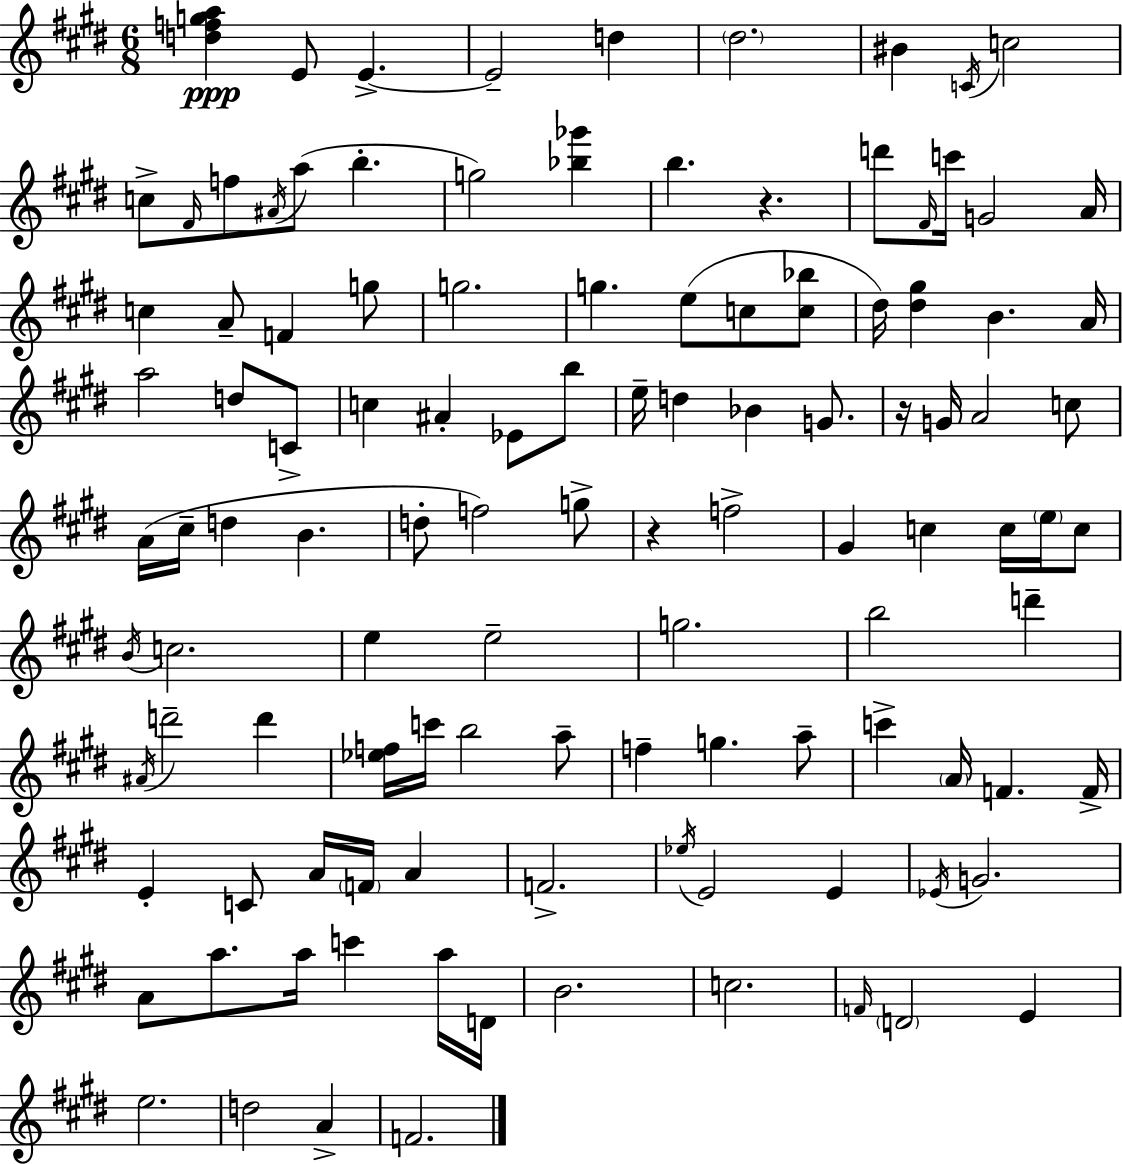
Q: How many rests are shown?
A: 3